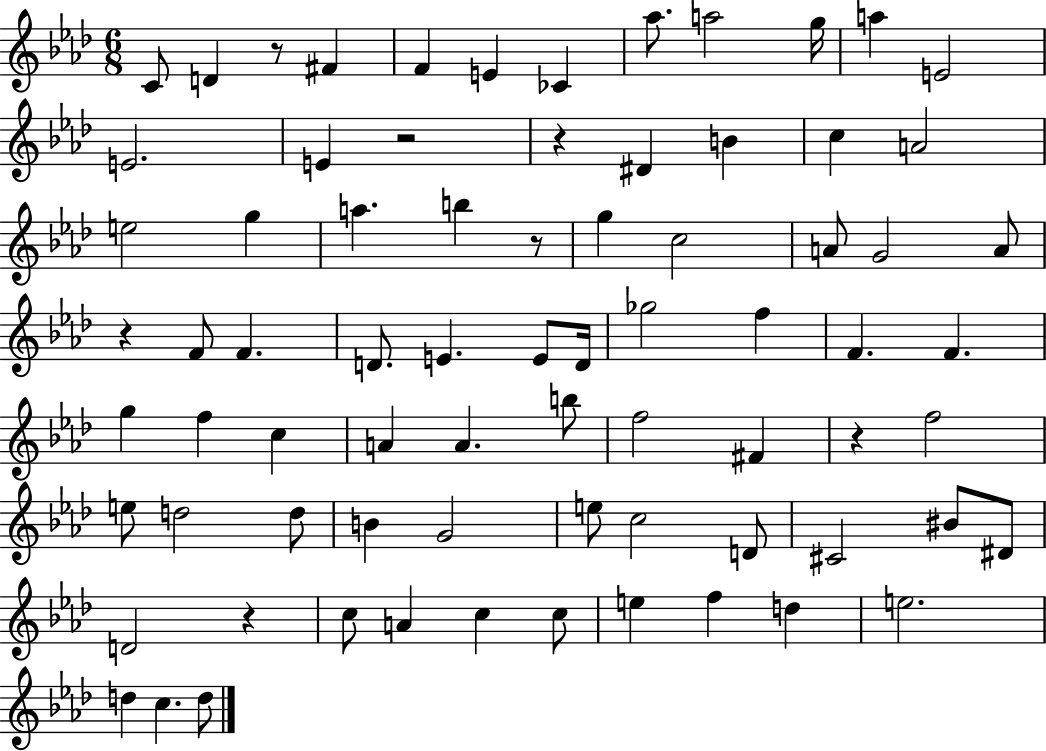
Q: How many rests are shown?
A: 7